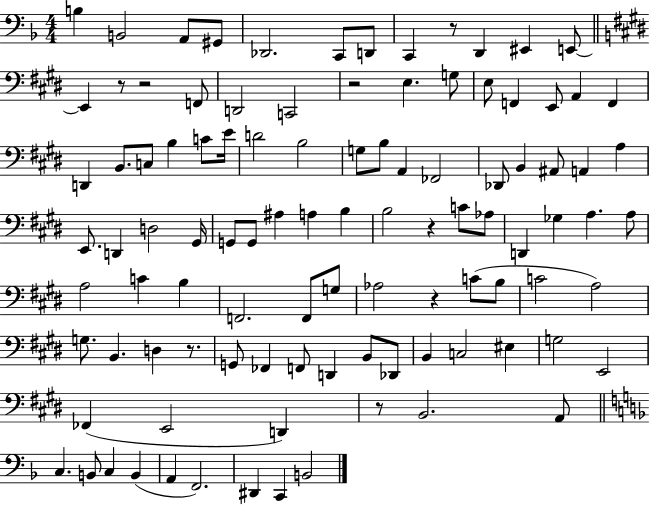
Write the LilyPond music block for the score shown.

{
  \clef bass
  \numericTimeSignature
  \time 4/4
  \key f \major
  b4 b,2 a,8 gis,8 | des,2. c,8 d,8 | c,4 r8 d,4 eis,4 e,8~ | \bar "||" \break \key e \major e,4 r8 r2 f,8 | d,2 c,2 | r2 e4. g8 | e8 f,4 e,8 a,4 f,4 | \break d,4 b,8. c8 b4 c'8 e'16 | d'2 b2 | g8 b8 a,4 fes,2 | des,8 b,4 ais,8 a,4 a4 | \break e,8. d,4 d2 gis,16 | g,8 g,8 ais4 a4 b4 | b2 r4 c'8 aes8 | d,4 ges4 a4. a8 | \break a2 c'4 b4 | f,2. f,8 g8 | aes2 r4 c'8( b8 | c'2 a2) | \break g8. b,4. d4 r8. | g,8 fes,4 f,8 d,4 b,8 des,8 | b,4 c2 eis4 | g2 e,2 | \break fes,4( e,2 d,4) | r8 b,2. a,8 | \bar "||" \break \key d \minor c4. b,8 c4 b,4( | a,4 f,2.) | dis,4 c,4 b,2 | \bar "|."
}